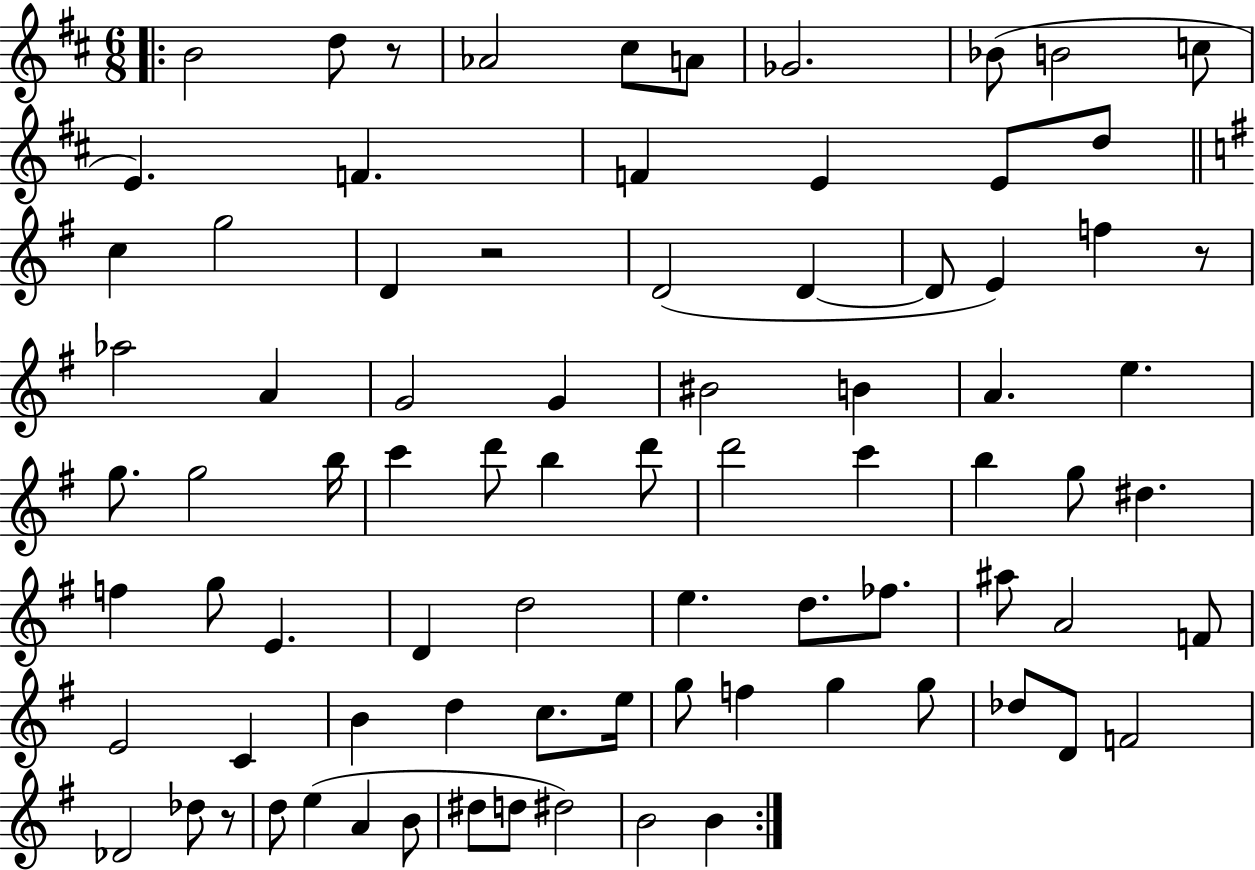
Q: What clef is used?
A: treble